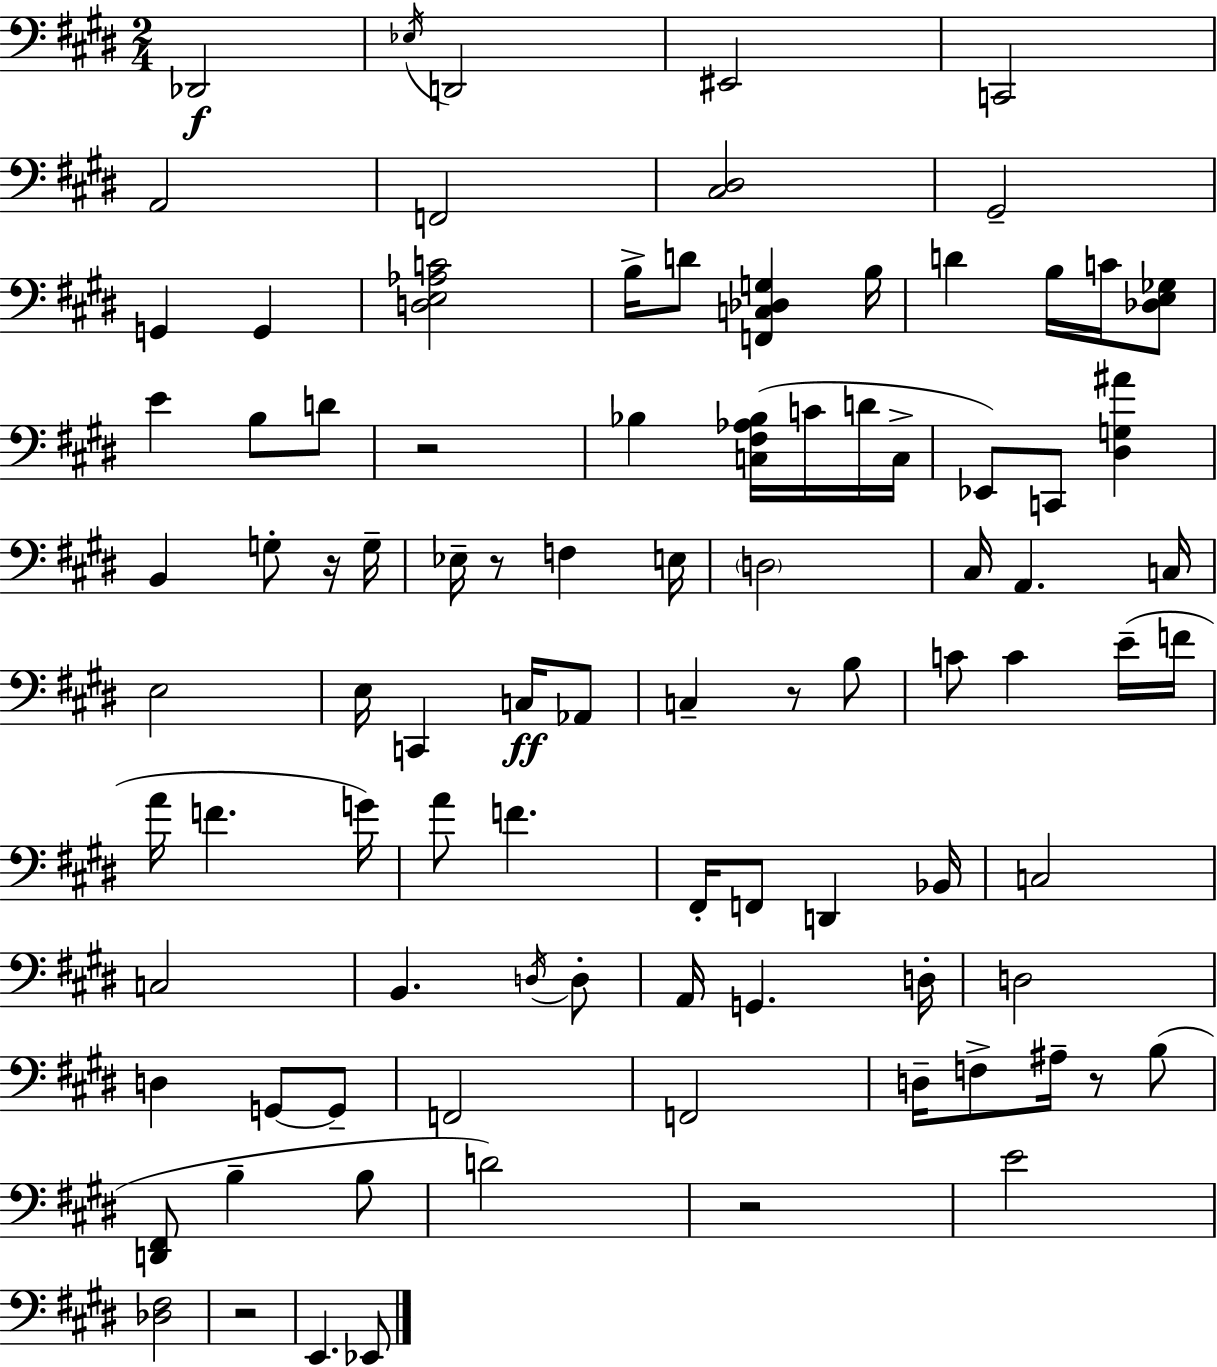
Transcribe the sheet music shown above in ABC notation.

X:1
T:
M:2/4
L:1/8
K:E clef=bass
!f!_D,,4 | {/_E,/2} =D,,4 | ^E,,4 | =C,,4 |
A,,4 | =F,,4 | [C,D,]4 | !tenuto!G,,4 |
=G,,2 =G,,2 | [=D,E,_A,=C]4 | !accent!B,/2 =D [=F,,=C,_D,=G,]2 B,/2 | =D2 B,/2 =C/2 [_D,E,_G,] |
E2 B, =D | z4 | _B,2 ([=C,F,_A,_B,]/2 =C/2 =D/2 !accent!=C,/2 | _E,,) =C,, [D,=G,^A]2 |
B,,2 .=G, z/2 !tenuto!=G,/2 | !tenuto!_E,/2 z =F,2 =E,/2 | =D,4 | C,/2 A,,3 =C,/2 |
E,4 | E,/2 =C,,2 !ff!=C,/2 _A,, | !tenuto!=C,2 z B, | =C =C2 (!tenuto!E/2 =F/2 |
A/2 =F3 =G/2) | A =F3 | .F,,/2 =F,, =D,,2 _B,,/2 | =C,4 |
=C,4 | B,,3 {/=D,/2} .=D, | A,,/2 =G,,3 .=D,/2 | =D,4 |
=D,2 =G,,- !tenuto!=G,, | =F,,4 | =F,,4 | !tenuto!=D,/2 !accent!=F, !tenuto!^A,/2 z (B, |
[=D,,F,,] !tenuto!B,2 B, | =D4) | z4 | E4 |
[_D,F,]4 | z4 | E,,3 _E,, |]